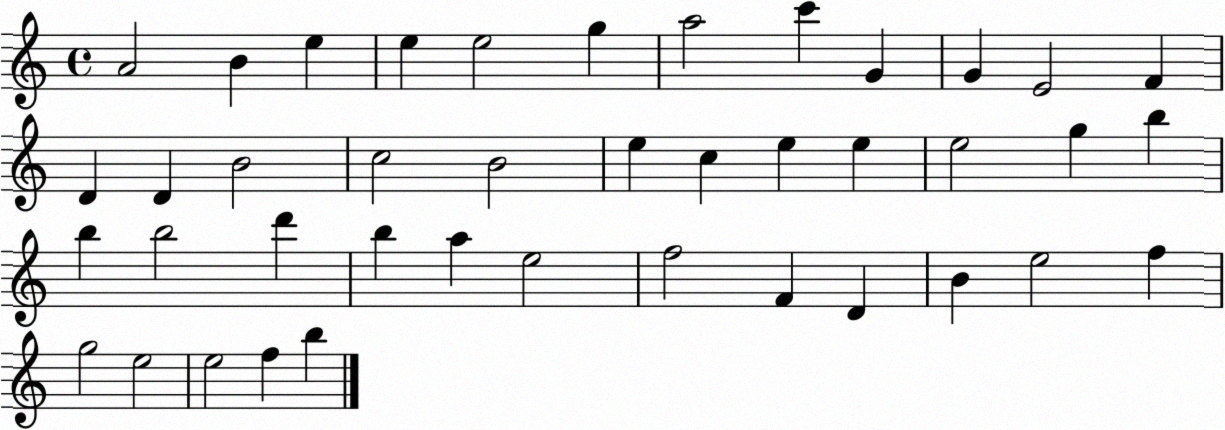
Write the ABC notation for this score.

X:1
T:
M:C
L:1/8
K:C
A4 B2 e2 | e2 e4 g2 | a4 c'2 G2 | G2 E4 F2 |
D2 D2 B4 | c4 B4 | e2 c2 e2 e2 | e4 g2 b2 |
b2 b4 d'2 | b2 a2 e4 | f4 F2 D2 | B2 e4 f2 |
g4 e4 | e4 f2 b2 |]